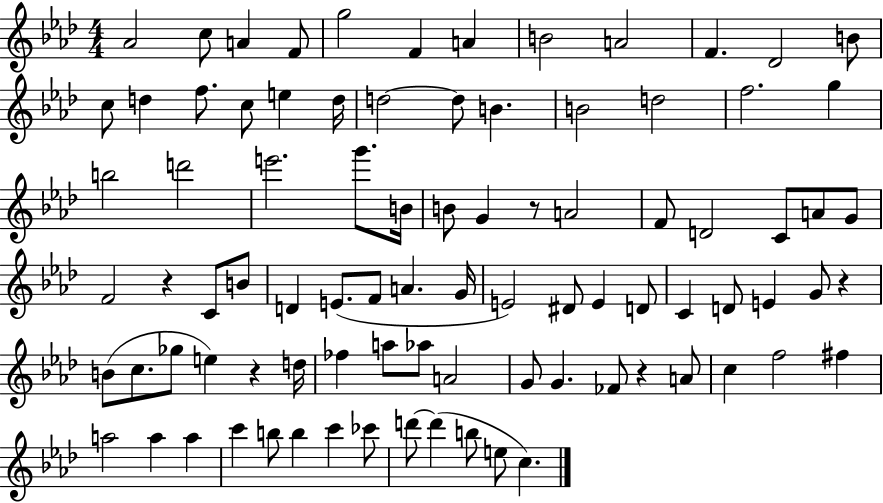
{
  \clef treble
  \numericTimeSignature
  \time 4/4
  \key aes \major
  aes'2 c''8 a'4 f'8 | g''2 f'4 a'4 | b'2 a'2 | f'4. des'2 b'8 | \break c''8 d''4 f''8. c''8 e''4 d''16 | d''2~ d''8 b'4. | b'2 d''2 | f''2. g''4 | \break b''2 d'''2 | e'''2. g'''8. b'16 | b'8 g'4 r8 a'2 | f'8 d'2 c'8 a'8 g'8 | \break f'2 r4 c'8 b'8 | d'4 e'8.( f'8 a'4. g'16 | e'2) dis'8 e'4 d'8 | c'4 d'8 e'4 g'8 r4 | \break b'8( c''8. ges''8 e''4) r4 d''16 | fes''4 a''8 aes''8 a'2 | g'8 g'4. fes'8 r4 a'8 | c''4 f''2 fis''4 | \break a''2 a''4 a''4 | c'''4 b''8 b''4 c'''4 ces'''8 | d'''8~ d'''4( b''8 e''8 c''4.) | \bar "|."
}